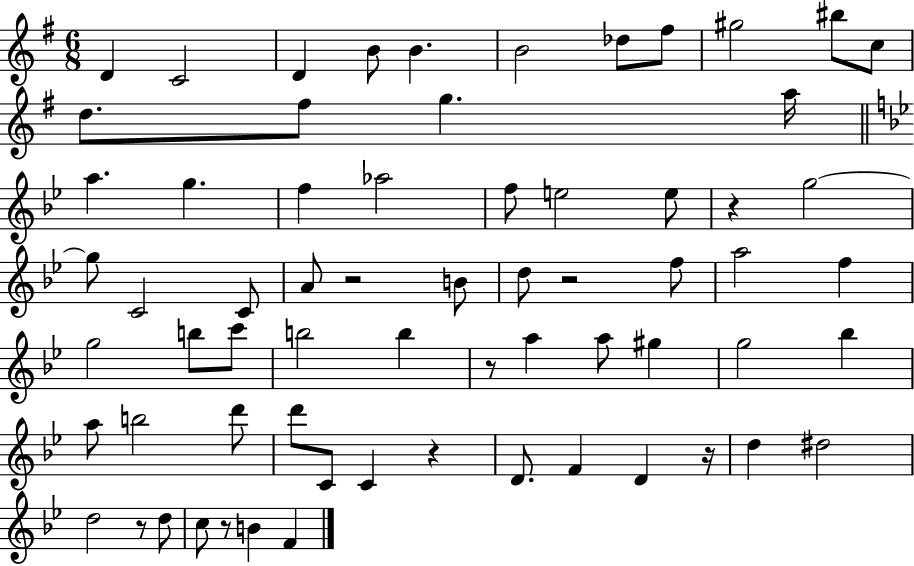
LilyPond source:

{
  \clef treble
  \numericTimeSignature
  \time 6/8
  \key g \major
  d'4 c'2 | d'4 b'8 b'4. | b'2 des''8 fis''8 | gis''2 bis''8 c''8 | \break d''8. fis''8 g''4. a''16 | \bar "||" \break \key g \minor a''4. g''4. | f''4 aes''2 | f''8 e''2 e''8 | r4 g''2~ | \break g''8 c'2 c'8 | a'8 r2 b'8 | d''8 r2 f''8 | a''2 f''4 | \break g''2 b''8 c'''8 | b''2 b''4 | r8 a''4 a''8 gis''4 | g''2 bes''4 | \break a''8 b''2 d'''8 | d'''8 c'8 c'4 r4 | d'8. f'4 d'4 r16 | d''4 dis''2 | \break d''2 r8 d''8 | c''8 r8 b'4 f'4 | \bar "|."
}